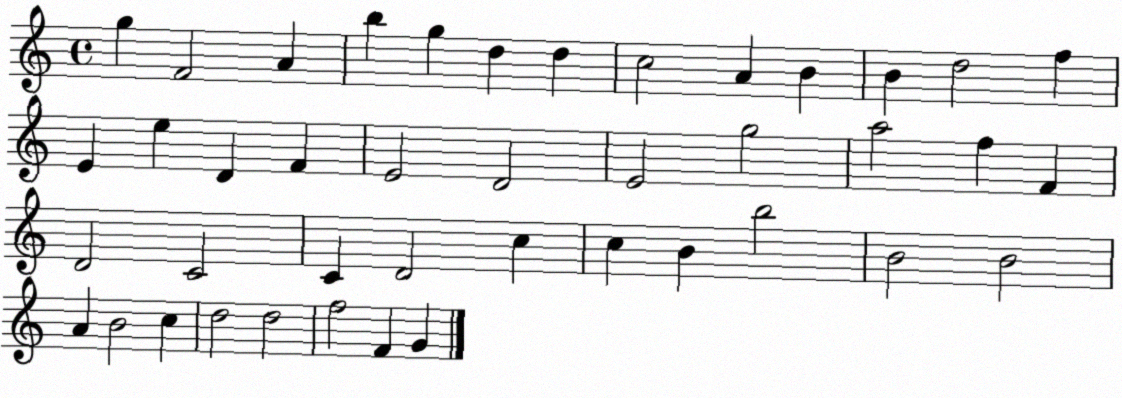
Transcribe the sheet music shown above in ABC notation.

X:1
T:
M:C
L:1/8
K:C
g2 F4 A2 | b2 g2 d2 d2 | c4 A2 B2 | B2 d4 f2 |
E2 e2 D2 F2 | E4 D4 | E4 g4 | a4 f2 F2 |
D4 C4 | C2 D4 c2 | c2 B2 b4 | B4 B4 |
A2 B4 c2 | d4 d4 | f4 F2 G2 |]